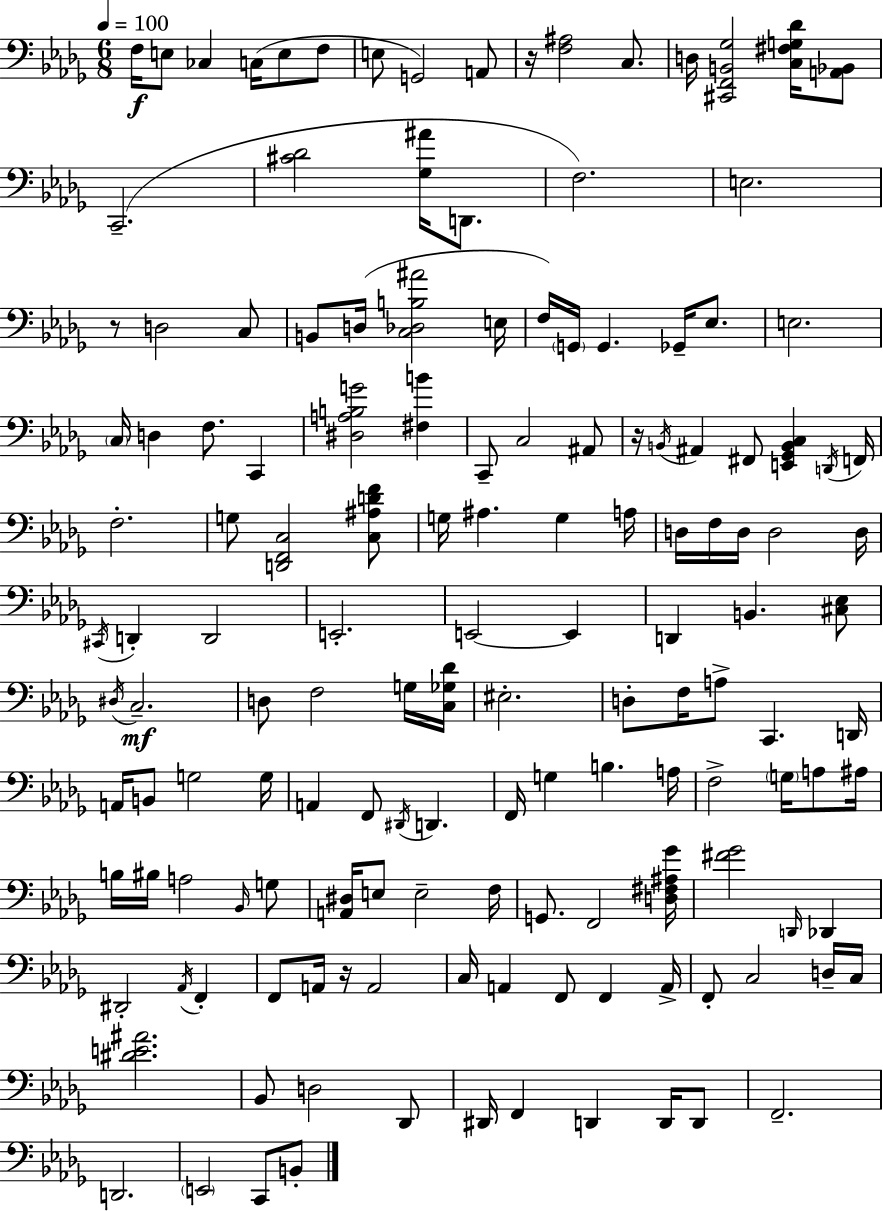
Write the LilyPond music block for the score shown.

{
  \clef bass
  \numericTimeSignature
  \time 6/8
  \key bes \minor
  \tempo 4 = 100
  f16\f e8 ces4 c16( e8 f8 | e8 g,2) a,8 | r16 <f ais>2 c8. | d16 <cis, f, b, ges>2 <c fis g des'>16 <a, bes,>8 | \break c,2.--( | <cis' des'>2 <ges ais'>16 d,8. | f2.) | e2. | \break r8 d2 c8 | b,8 d16( <c des b ais'>2 e16 | f16) \parenthesize g,16 g,4. ges,16-- ees8. | e2. | \break \parenthesize c16 d4 f8. c,4 | <dis a b g'>2 <fis b'>4 | c,8-- c2 ais,8 | r16 \acciaccatura { b,16 } ais,4 fis,8 <e, ges, b, c>4 \acciaccatura { d,16 } f,16 | \break f2.-. | g8 <d, f, c>2 <c ais d' f'>8 | g16 ais4. g4 a16 | d16 f16 d16 d2 d16 | \break \acciaccatura { cis,16 } d,4-. d,2 | e,2.-. | e,2~ e,4 | d,4 b,4. <cis ees>8 | \break \acciaccatura { dis16 }\mf c2.-- | d8 f2 g16 <c ges des'>16 | eis2.-. | d8-. f16 a8-> c,4. d,16 | \break a,16 b,8 g2 g16 | a,4 f,8 \acciaccatura { dis,16 } d,4. | f,16 g4 b4. a16 | f2-> \parenthesize g16 a8 ais16 | \break b16 bis16 a2 \grace { bes,16 } g8 | <a, dis>16 e8 e2-- f16 | g,8. f,2 <d fis ais ges'>16 | <fis' ges'>2 \grace { d,16 } des,4 | \break dis,2-. \acciaccatura { aes,16 } f,4-. | f,8 a,16 r16 a,2 | c16 a,4 f,8 f,4 a,16-> | f,8-. c2 d16-- c16 | \break <dis' e' ais'>2. | bes,8 d2 des,8 | dis,16 f,4 d,4 d,16 d,8 | f,2.-- | \break d,2. | \parenthesize e,2 c,8 b,8-. | \bar "|."
}